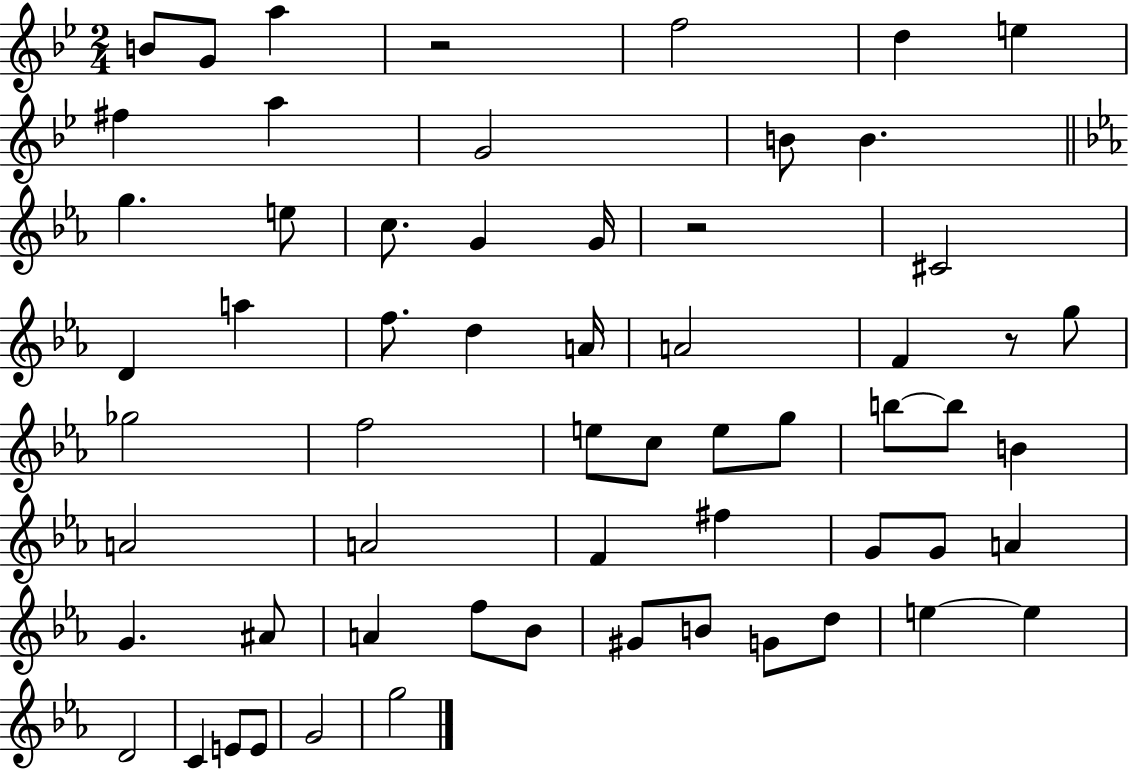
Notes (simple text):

B4/e G4/e A5/q R/h F5/h D5/q E5/q F#5/q A5/q G4/h B4/e B4/q. G5/q. E5/e C5/e. G4/q G4/s R/h C#4/h D4/q A5/q F5/e. D5/q A4/s A4/h F4/q R/e G5/e Gb5/h F5/h E5/e C5/e E5/e G5/e B5/e B5/e B4/q A4/h A4/h F4/q F#5/q G4/e G4/e A4/q G4/q. A#4/e A4/q F5/e Bb4/e G#4/e B4/e G4/e D5/e E5/q E5/q D4/h C4/q E4/e E4/e G4/h G5/h